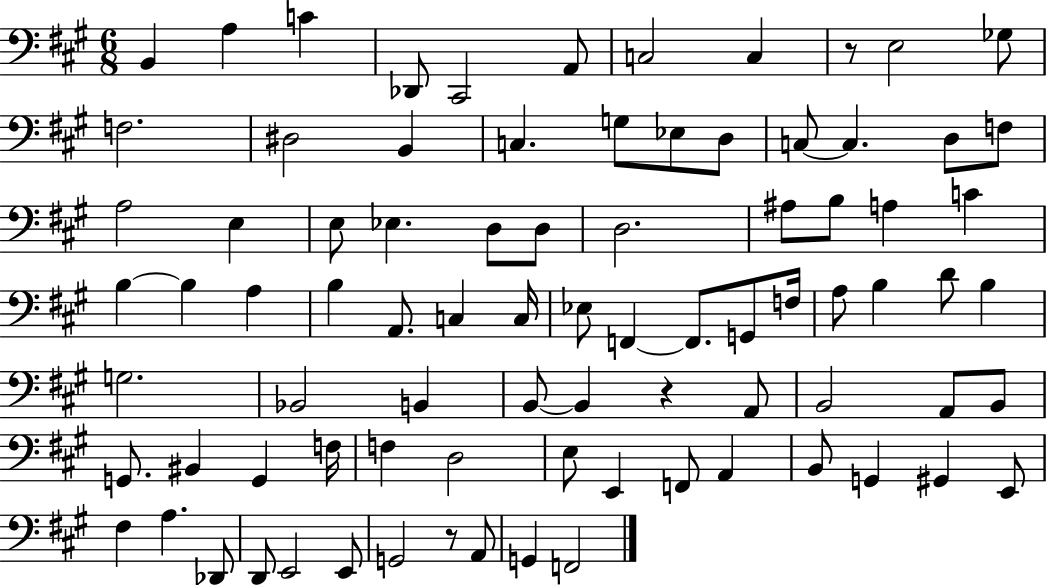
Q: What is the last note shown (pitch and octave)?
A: F2